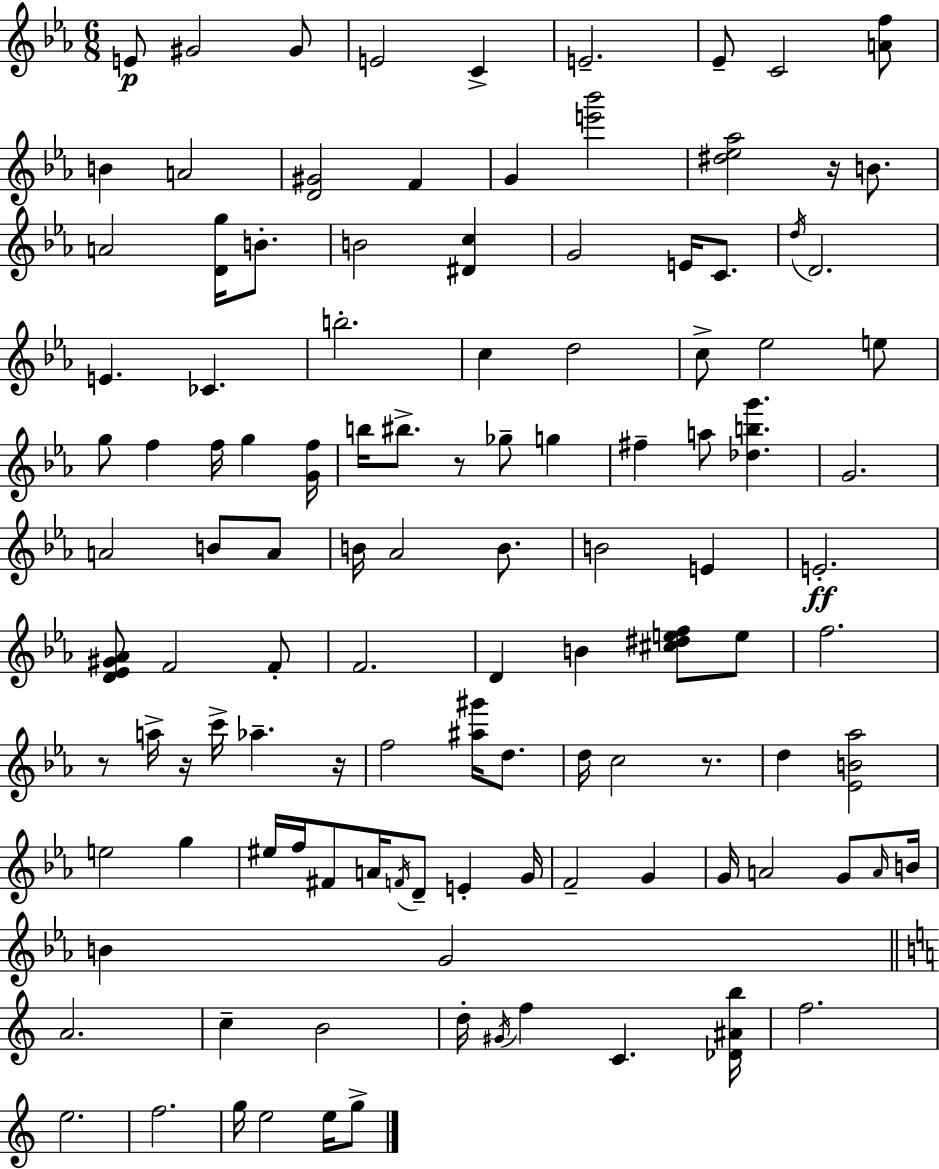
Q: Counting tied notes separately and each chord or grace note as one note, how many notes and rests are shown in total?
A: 116